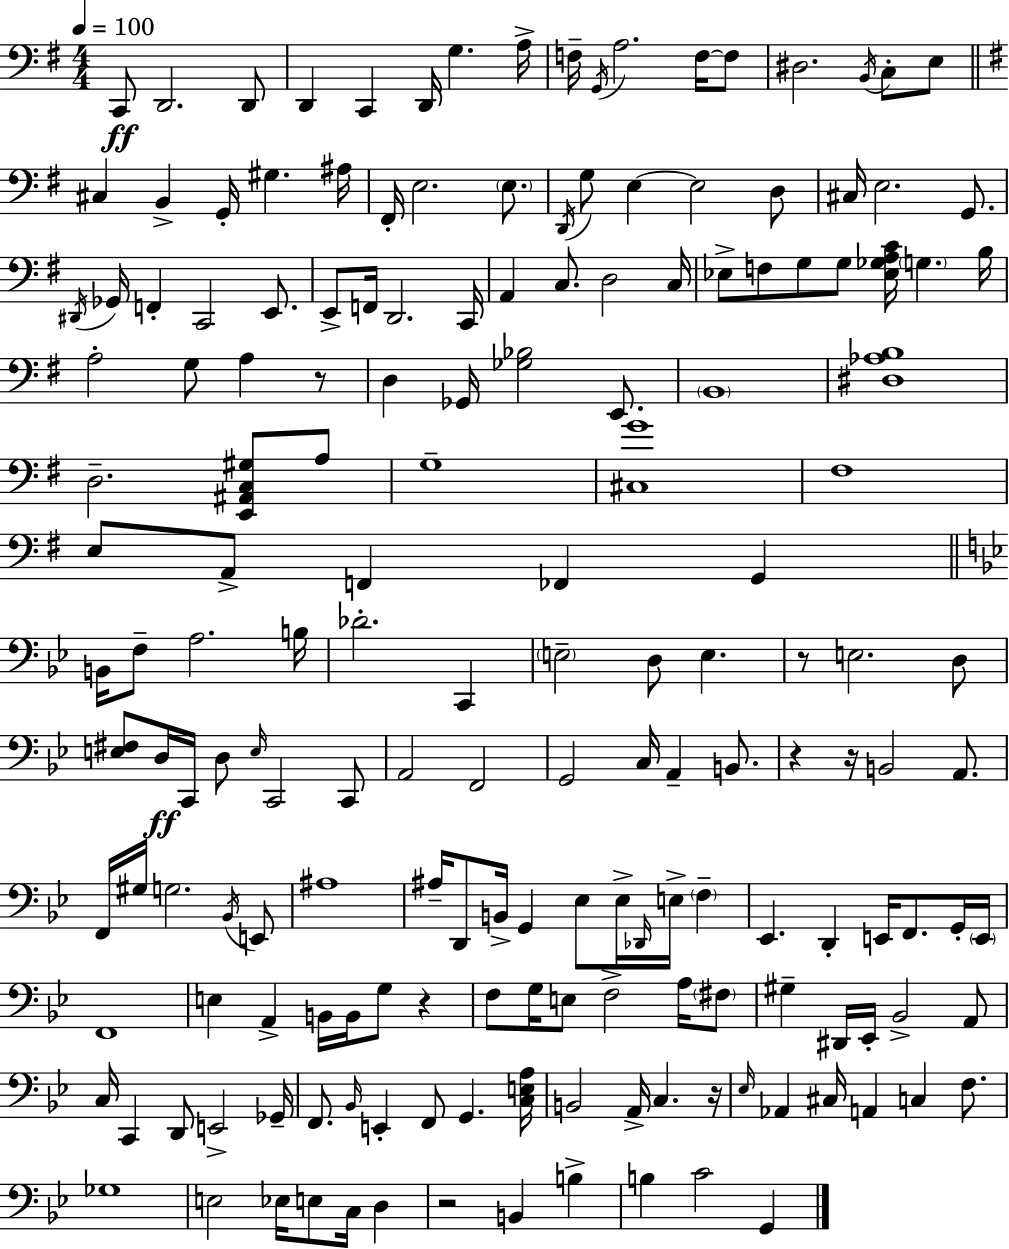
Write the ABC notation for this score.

X:1
T:
M:4/4
L:1/8
Q:1/4=100
K:Em clef=bass
!ff!C,, D,,6 D,, | D,,2 C,,2 D,,/2 G,3 !accent!A,/2 | !tenuto!=F,/2 {/G,,/2} A,6 =F,/2- =F, | ^D,6 {/B,,/2} .C, E, ||
K:Em clef=bass
^C,2 !accent!B,,2 .G,,/2 ^G,3 ^A,/2 | .F,,/2 E,6 E,3/2 | {/D,,/2} G, E,2- E,4 D, | ^C,/2 E,6 G,,3/2 |
{/^D,,/2} _G,,/2 .=F,,2 C,,4 E,,3/2 | !accent!E,, =F,,/2 D,,6 C,,/2 | A,,2 C,3/2 D,4 C,/2 | !accent!_E, =F, G, G, [_E,_G,A,C]/2 =G,3 B,/2 |
.A,4 G, A,2 z | D,2 _G,,/2 [_G,_B,]4 E,,3/2 | B,,8 | [^D,_A,B,]8 |
!tenuto!D,6 [E,,^A,,C,^G,] =A, | !tenuto!G,8 | [^C,G]8 | F,8 |
E, !accent!A,, =F,,2 _F,,2 G,,2 ||
K:Bb clef=bass
=B,,/2 !tenuto!F, A,6 =B,/2 | ._D6 C,,2 | !tenuto!=E,4 D, =E,3 | z =E,6 D, |
[=E,^F,] !ff!D,/2 C,,/2 D, {=E,/2} C,,4 C,, | A,,4 F,,4 | G,,4 C,/2 !tenuto!A,,2 =B,,3/2 | z2 z/2 =B,,4 A,,3/2 |
F,,/2 ^G,/2 =G,6 {/B,,/2} =E,, | ^A,8 | !tenuto!^A,/2 D,, !accent!=B,,/2 G,,2 E, !accent!E,/2 {_D,,/2} !accent!=E,/2 !tenuto!F,2 | E,,3 .D,,2 =E,,/2 F,,3/2 .G,,/2 =E,,/2 |
F,,8 | =E,2 !accent!A,,2 =B,,/2 =B,,/2 G, z2 | F, G,/2 =E, !accent!F,4 A,/2 ^F, | !tenuto!^G,2 ^D,,/2 .E,,/2 !accent!B,,4 A,, |
C,/2 C,,2 D,, !accent!=E,,4 !tenuto!_G,,/2 | F,,3/2 {B,,/2} .=E,,2 F,, G,,3 [C,=E,A,]/2 | =B,,4 !accent!A,,/2 C,3 z/2 | {E,/2} _A,,2 ^C,/2 =A,,2 =C,2 F,3/2 |
_G,8 | =E,4 _E,/2 =E, C,/2 D,2 | z4 =B,,2 !accent!=B,2 | =B,2 C4 G,,2 |]